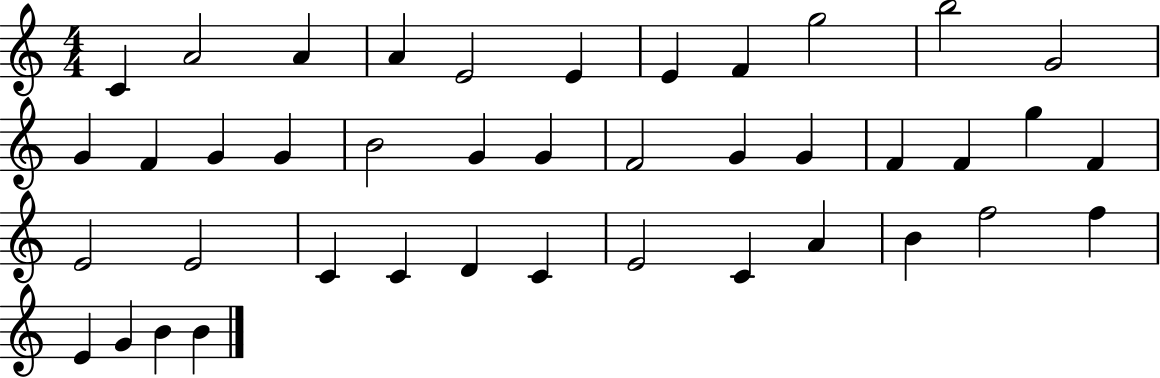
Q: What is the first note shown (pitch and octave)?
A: C4